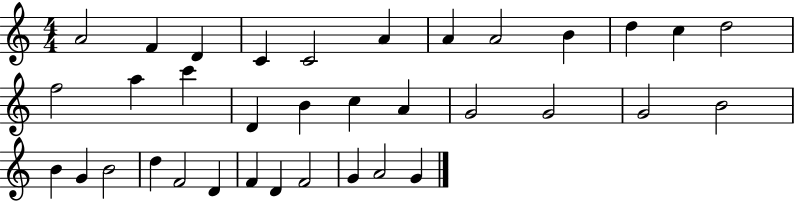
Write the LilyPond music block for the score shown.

{
  \clef treble
  \numericTimeSignature
  \time 4/4
  \key c \major
  a'2 f'4 d'4 | c'4 c'2 a'4 | a'4 a'2 b'4 | d''4 c''4 d''2 | \break f''2 a''4 c'''4 | d'4 b'4 c''4 a'4 | g'2 g'2 | g'2 b'2 | \break b'4 g'4 b'2 | d''4 f'2 d'4 | f'4 d'4 f'2 | g'4 a'2 g'4 | \break \bar "|."
}